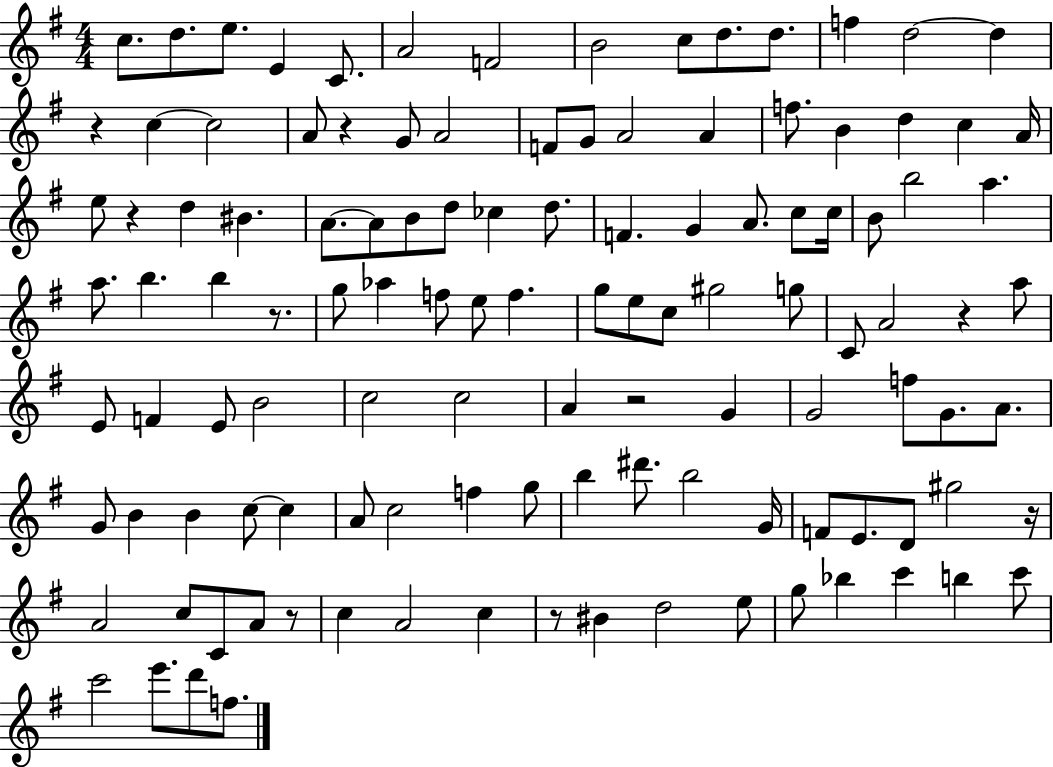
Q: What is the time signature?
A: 4/4